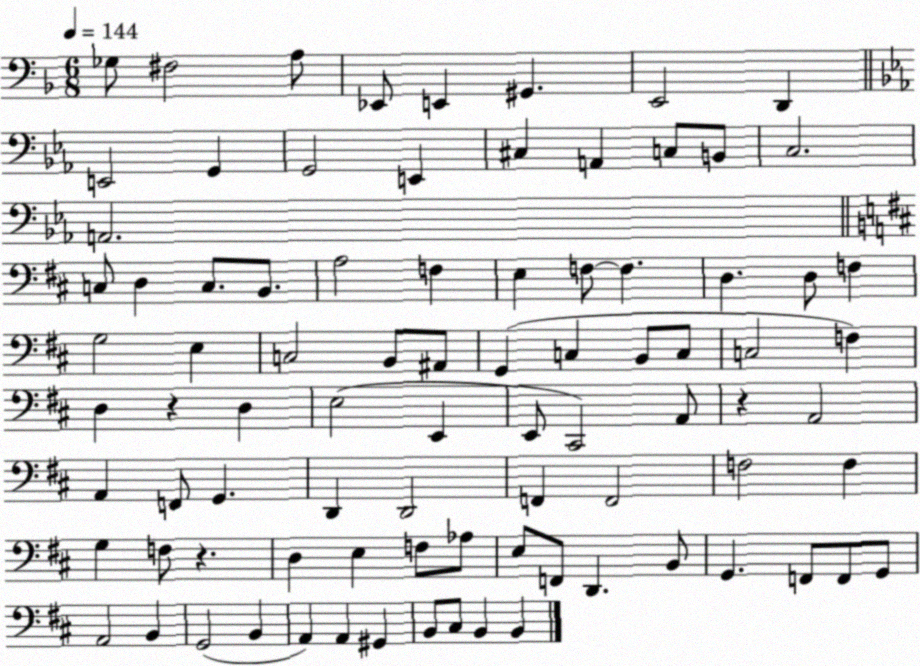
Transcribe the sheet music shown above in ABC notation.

X:1
T:
M:6/8
L:1/8
Q:1/4=144
K:F clef=bass
_G, ^F,4 A, | _E,, =E,,2 ^G,,3 | E,,4 D,,2 ||
K:Eb clef=bass
=E,,4 G,,2 | G,,4 =E,,2 | ^C,2 =A,,2 =C, =B,, | C,6 |
=A,,6 ||
K:D clef=bass
=C, D,2 =C,3/2 B,,3/2 | A,4 =F,2 | E,2 =F,- =F,3 | D,3 D, =F,2 |
G,4 E,2 | =C,4 B,, ^A,, | (G,,2 =C,2 B,, =C, | =C,4 =F,2) |
D,2 z2 D,2 | (E,4 E,,2 | E,, C,,4) A,, | z2 A,,4 |
A,,2 =F,, G,,3 | D,,2 D,,4 | =F,,2 =F,,4 | =F,4 =F,2 |
G,2 =F, z3 | D,2 E,2 =F, _A, | E, =F,, D,,3 B,, | G,,3 =F,, =F,, G,, |
A,,4 B,,2 | (G,,4 B,,2 | A,,2) A,,2 ^G,,2 | B,, C, B,,2 B,,2 |]